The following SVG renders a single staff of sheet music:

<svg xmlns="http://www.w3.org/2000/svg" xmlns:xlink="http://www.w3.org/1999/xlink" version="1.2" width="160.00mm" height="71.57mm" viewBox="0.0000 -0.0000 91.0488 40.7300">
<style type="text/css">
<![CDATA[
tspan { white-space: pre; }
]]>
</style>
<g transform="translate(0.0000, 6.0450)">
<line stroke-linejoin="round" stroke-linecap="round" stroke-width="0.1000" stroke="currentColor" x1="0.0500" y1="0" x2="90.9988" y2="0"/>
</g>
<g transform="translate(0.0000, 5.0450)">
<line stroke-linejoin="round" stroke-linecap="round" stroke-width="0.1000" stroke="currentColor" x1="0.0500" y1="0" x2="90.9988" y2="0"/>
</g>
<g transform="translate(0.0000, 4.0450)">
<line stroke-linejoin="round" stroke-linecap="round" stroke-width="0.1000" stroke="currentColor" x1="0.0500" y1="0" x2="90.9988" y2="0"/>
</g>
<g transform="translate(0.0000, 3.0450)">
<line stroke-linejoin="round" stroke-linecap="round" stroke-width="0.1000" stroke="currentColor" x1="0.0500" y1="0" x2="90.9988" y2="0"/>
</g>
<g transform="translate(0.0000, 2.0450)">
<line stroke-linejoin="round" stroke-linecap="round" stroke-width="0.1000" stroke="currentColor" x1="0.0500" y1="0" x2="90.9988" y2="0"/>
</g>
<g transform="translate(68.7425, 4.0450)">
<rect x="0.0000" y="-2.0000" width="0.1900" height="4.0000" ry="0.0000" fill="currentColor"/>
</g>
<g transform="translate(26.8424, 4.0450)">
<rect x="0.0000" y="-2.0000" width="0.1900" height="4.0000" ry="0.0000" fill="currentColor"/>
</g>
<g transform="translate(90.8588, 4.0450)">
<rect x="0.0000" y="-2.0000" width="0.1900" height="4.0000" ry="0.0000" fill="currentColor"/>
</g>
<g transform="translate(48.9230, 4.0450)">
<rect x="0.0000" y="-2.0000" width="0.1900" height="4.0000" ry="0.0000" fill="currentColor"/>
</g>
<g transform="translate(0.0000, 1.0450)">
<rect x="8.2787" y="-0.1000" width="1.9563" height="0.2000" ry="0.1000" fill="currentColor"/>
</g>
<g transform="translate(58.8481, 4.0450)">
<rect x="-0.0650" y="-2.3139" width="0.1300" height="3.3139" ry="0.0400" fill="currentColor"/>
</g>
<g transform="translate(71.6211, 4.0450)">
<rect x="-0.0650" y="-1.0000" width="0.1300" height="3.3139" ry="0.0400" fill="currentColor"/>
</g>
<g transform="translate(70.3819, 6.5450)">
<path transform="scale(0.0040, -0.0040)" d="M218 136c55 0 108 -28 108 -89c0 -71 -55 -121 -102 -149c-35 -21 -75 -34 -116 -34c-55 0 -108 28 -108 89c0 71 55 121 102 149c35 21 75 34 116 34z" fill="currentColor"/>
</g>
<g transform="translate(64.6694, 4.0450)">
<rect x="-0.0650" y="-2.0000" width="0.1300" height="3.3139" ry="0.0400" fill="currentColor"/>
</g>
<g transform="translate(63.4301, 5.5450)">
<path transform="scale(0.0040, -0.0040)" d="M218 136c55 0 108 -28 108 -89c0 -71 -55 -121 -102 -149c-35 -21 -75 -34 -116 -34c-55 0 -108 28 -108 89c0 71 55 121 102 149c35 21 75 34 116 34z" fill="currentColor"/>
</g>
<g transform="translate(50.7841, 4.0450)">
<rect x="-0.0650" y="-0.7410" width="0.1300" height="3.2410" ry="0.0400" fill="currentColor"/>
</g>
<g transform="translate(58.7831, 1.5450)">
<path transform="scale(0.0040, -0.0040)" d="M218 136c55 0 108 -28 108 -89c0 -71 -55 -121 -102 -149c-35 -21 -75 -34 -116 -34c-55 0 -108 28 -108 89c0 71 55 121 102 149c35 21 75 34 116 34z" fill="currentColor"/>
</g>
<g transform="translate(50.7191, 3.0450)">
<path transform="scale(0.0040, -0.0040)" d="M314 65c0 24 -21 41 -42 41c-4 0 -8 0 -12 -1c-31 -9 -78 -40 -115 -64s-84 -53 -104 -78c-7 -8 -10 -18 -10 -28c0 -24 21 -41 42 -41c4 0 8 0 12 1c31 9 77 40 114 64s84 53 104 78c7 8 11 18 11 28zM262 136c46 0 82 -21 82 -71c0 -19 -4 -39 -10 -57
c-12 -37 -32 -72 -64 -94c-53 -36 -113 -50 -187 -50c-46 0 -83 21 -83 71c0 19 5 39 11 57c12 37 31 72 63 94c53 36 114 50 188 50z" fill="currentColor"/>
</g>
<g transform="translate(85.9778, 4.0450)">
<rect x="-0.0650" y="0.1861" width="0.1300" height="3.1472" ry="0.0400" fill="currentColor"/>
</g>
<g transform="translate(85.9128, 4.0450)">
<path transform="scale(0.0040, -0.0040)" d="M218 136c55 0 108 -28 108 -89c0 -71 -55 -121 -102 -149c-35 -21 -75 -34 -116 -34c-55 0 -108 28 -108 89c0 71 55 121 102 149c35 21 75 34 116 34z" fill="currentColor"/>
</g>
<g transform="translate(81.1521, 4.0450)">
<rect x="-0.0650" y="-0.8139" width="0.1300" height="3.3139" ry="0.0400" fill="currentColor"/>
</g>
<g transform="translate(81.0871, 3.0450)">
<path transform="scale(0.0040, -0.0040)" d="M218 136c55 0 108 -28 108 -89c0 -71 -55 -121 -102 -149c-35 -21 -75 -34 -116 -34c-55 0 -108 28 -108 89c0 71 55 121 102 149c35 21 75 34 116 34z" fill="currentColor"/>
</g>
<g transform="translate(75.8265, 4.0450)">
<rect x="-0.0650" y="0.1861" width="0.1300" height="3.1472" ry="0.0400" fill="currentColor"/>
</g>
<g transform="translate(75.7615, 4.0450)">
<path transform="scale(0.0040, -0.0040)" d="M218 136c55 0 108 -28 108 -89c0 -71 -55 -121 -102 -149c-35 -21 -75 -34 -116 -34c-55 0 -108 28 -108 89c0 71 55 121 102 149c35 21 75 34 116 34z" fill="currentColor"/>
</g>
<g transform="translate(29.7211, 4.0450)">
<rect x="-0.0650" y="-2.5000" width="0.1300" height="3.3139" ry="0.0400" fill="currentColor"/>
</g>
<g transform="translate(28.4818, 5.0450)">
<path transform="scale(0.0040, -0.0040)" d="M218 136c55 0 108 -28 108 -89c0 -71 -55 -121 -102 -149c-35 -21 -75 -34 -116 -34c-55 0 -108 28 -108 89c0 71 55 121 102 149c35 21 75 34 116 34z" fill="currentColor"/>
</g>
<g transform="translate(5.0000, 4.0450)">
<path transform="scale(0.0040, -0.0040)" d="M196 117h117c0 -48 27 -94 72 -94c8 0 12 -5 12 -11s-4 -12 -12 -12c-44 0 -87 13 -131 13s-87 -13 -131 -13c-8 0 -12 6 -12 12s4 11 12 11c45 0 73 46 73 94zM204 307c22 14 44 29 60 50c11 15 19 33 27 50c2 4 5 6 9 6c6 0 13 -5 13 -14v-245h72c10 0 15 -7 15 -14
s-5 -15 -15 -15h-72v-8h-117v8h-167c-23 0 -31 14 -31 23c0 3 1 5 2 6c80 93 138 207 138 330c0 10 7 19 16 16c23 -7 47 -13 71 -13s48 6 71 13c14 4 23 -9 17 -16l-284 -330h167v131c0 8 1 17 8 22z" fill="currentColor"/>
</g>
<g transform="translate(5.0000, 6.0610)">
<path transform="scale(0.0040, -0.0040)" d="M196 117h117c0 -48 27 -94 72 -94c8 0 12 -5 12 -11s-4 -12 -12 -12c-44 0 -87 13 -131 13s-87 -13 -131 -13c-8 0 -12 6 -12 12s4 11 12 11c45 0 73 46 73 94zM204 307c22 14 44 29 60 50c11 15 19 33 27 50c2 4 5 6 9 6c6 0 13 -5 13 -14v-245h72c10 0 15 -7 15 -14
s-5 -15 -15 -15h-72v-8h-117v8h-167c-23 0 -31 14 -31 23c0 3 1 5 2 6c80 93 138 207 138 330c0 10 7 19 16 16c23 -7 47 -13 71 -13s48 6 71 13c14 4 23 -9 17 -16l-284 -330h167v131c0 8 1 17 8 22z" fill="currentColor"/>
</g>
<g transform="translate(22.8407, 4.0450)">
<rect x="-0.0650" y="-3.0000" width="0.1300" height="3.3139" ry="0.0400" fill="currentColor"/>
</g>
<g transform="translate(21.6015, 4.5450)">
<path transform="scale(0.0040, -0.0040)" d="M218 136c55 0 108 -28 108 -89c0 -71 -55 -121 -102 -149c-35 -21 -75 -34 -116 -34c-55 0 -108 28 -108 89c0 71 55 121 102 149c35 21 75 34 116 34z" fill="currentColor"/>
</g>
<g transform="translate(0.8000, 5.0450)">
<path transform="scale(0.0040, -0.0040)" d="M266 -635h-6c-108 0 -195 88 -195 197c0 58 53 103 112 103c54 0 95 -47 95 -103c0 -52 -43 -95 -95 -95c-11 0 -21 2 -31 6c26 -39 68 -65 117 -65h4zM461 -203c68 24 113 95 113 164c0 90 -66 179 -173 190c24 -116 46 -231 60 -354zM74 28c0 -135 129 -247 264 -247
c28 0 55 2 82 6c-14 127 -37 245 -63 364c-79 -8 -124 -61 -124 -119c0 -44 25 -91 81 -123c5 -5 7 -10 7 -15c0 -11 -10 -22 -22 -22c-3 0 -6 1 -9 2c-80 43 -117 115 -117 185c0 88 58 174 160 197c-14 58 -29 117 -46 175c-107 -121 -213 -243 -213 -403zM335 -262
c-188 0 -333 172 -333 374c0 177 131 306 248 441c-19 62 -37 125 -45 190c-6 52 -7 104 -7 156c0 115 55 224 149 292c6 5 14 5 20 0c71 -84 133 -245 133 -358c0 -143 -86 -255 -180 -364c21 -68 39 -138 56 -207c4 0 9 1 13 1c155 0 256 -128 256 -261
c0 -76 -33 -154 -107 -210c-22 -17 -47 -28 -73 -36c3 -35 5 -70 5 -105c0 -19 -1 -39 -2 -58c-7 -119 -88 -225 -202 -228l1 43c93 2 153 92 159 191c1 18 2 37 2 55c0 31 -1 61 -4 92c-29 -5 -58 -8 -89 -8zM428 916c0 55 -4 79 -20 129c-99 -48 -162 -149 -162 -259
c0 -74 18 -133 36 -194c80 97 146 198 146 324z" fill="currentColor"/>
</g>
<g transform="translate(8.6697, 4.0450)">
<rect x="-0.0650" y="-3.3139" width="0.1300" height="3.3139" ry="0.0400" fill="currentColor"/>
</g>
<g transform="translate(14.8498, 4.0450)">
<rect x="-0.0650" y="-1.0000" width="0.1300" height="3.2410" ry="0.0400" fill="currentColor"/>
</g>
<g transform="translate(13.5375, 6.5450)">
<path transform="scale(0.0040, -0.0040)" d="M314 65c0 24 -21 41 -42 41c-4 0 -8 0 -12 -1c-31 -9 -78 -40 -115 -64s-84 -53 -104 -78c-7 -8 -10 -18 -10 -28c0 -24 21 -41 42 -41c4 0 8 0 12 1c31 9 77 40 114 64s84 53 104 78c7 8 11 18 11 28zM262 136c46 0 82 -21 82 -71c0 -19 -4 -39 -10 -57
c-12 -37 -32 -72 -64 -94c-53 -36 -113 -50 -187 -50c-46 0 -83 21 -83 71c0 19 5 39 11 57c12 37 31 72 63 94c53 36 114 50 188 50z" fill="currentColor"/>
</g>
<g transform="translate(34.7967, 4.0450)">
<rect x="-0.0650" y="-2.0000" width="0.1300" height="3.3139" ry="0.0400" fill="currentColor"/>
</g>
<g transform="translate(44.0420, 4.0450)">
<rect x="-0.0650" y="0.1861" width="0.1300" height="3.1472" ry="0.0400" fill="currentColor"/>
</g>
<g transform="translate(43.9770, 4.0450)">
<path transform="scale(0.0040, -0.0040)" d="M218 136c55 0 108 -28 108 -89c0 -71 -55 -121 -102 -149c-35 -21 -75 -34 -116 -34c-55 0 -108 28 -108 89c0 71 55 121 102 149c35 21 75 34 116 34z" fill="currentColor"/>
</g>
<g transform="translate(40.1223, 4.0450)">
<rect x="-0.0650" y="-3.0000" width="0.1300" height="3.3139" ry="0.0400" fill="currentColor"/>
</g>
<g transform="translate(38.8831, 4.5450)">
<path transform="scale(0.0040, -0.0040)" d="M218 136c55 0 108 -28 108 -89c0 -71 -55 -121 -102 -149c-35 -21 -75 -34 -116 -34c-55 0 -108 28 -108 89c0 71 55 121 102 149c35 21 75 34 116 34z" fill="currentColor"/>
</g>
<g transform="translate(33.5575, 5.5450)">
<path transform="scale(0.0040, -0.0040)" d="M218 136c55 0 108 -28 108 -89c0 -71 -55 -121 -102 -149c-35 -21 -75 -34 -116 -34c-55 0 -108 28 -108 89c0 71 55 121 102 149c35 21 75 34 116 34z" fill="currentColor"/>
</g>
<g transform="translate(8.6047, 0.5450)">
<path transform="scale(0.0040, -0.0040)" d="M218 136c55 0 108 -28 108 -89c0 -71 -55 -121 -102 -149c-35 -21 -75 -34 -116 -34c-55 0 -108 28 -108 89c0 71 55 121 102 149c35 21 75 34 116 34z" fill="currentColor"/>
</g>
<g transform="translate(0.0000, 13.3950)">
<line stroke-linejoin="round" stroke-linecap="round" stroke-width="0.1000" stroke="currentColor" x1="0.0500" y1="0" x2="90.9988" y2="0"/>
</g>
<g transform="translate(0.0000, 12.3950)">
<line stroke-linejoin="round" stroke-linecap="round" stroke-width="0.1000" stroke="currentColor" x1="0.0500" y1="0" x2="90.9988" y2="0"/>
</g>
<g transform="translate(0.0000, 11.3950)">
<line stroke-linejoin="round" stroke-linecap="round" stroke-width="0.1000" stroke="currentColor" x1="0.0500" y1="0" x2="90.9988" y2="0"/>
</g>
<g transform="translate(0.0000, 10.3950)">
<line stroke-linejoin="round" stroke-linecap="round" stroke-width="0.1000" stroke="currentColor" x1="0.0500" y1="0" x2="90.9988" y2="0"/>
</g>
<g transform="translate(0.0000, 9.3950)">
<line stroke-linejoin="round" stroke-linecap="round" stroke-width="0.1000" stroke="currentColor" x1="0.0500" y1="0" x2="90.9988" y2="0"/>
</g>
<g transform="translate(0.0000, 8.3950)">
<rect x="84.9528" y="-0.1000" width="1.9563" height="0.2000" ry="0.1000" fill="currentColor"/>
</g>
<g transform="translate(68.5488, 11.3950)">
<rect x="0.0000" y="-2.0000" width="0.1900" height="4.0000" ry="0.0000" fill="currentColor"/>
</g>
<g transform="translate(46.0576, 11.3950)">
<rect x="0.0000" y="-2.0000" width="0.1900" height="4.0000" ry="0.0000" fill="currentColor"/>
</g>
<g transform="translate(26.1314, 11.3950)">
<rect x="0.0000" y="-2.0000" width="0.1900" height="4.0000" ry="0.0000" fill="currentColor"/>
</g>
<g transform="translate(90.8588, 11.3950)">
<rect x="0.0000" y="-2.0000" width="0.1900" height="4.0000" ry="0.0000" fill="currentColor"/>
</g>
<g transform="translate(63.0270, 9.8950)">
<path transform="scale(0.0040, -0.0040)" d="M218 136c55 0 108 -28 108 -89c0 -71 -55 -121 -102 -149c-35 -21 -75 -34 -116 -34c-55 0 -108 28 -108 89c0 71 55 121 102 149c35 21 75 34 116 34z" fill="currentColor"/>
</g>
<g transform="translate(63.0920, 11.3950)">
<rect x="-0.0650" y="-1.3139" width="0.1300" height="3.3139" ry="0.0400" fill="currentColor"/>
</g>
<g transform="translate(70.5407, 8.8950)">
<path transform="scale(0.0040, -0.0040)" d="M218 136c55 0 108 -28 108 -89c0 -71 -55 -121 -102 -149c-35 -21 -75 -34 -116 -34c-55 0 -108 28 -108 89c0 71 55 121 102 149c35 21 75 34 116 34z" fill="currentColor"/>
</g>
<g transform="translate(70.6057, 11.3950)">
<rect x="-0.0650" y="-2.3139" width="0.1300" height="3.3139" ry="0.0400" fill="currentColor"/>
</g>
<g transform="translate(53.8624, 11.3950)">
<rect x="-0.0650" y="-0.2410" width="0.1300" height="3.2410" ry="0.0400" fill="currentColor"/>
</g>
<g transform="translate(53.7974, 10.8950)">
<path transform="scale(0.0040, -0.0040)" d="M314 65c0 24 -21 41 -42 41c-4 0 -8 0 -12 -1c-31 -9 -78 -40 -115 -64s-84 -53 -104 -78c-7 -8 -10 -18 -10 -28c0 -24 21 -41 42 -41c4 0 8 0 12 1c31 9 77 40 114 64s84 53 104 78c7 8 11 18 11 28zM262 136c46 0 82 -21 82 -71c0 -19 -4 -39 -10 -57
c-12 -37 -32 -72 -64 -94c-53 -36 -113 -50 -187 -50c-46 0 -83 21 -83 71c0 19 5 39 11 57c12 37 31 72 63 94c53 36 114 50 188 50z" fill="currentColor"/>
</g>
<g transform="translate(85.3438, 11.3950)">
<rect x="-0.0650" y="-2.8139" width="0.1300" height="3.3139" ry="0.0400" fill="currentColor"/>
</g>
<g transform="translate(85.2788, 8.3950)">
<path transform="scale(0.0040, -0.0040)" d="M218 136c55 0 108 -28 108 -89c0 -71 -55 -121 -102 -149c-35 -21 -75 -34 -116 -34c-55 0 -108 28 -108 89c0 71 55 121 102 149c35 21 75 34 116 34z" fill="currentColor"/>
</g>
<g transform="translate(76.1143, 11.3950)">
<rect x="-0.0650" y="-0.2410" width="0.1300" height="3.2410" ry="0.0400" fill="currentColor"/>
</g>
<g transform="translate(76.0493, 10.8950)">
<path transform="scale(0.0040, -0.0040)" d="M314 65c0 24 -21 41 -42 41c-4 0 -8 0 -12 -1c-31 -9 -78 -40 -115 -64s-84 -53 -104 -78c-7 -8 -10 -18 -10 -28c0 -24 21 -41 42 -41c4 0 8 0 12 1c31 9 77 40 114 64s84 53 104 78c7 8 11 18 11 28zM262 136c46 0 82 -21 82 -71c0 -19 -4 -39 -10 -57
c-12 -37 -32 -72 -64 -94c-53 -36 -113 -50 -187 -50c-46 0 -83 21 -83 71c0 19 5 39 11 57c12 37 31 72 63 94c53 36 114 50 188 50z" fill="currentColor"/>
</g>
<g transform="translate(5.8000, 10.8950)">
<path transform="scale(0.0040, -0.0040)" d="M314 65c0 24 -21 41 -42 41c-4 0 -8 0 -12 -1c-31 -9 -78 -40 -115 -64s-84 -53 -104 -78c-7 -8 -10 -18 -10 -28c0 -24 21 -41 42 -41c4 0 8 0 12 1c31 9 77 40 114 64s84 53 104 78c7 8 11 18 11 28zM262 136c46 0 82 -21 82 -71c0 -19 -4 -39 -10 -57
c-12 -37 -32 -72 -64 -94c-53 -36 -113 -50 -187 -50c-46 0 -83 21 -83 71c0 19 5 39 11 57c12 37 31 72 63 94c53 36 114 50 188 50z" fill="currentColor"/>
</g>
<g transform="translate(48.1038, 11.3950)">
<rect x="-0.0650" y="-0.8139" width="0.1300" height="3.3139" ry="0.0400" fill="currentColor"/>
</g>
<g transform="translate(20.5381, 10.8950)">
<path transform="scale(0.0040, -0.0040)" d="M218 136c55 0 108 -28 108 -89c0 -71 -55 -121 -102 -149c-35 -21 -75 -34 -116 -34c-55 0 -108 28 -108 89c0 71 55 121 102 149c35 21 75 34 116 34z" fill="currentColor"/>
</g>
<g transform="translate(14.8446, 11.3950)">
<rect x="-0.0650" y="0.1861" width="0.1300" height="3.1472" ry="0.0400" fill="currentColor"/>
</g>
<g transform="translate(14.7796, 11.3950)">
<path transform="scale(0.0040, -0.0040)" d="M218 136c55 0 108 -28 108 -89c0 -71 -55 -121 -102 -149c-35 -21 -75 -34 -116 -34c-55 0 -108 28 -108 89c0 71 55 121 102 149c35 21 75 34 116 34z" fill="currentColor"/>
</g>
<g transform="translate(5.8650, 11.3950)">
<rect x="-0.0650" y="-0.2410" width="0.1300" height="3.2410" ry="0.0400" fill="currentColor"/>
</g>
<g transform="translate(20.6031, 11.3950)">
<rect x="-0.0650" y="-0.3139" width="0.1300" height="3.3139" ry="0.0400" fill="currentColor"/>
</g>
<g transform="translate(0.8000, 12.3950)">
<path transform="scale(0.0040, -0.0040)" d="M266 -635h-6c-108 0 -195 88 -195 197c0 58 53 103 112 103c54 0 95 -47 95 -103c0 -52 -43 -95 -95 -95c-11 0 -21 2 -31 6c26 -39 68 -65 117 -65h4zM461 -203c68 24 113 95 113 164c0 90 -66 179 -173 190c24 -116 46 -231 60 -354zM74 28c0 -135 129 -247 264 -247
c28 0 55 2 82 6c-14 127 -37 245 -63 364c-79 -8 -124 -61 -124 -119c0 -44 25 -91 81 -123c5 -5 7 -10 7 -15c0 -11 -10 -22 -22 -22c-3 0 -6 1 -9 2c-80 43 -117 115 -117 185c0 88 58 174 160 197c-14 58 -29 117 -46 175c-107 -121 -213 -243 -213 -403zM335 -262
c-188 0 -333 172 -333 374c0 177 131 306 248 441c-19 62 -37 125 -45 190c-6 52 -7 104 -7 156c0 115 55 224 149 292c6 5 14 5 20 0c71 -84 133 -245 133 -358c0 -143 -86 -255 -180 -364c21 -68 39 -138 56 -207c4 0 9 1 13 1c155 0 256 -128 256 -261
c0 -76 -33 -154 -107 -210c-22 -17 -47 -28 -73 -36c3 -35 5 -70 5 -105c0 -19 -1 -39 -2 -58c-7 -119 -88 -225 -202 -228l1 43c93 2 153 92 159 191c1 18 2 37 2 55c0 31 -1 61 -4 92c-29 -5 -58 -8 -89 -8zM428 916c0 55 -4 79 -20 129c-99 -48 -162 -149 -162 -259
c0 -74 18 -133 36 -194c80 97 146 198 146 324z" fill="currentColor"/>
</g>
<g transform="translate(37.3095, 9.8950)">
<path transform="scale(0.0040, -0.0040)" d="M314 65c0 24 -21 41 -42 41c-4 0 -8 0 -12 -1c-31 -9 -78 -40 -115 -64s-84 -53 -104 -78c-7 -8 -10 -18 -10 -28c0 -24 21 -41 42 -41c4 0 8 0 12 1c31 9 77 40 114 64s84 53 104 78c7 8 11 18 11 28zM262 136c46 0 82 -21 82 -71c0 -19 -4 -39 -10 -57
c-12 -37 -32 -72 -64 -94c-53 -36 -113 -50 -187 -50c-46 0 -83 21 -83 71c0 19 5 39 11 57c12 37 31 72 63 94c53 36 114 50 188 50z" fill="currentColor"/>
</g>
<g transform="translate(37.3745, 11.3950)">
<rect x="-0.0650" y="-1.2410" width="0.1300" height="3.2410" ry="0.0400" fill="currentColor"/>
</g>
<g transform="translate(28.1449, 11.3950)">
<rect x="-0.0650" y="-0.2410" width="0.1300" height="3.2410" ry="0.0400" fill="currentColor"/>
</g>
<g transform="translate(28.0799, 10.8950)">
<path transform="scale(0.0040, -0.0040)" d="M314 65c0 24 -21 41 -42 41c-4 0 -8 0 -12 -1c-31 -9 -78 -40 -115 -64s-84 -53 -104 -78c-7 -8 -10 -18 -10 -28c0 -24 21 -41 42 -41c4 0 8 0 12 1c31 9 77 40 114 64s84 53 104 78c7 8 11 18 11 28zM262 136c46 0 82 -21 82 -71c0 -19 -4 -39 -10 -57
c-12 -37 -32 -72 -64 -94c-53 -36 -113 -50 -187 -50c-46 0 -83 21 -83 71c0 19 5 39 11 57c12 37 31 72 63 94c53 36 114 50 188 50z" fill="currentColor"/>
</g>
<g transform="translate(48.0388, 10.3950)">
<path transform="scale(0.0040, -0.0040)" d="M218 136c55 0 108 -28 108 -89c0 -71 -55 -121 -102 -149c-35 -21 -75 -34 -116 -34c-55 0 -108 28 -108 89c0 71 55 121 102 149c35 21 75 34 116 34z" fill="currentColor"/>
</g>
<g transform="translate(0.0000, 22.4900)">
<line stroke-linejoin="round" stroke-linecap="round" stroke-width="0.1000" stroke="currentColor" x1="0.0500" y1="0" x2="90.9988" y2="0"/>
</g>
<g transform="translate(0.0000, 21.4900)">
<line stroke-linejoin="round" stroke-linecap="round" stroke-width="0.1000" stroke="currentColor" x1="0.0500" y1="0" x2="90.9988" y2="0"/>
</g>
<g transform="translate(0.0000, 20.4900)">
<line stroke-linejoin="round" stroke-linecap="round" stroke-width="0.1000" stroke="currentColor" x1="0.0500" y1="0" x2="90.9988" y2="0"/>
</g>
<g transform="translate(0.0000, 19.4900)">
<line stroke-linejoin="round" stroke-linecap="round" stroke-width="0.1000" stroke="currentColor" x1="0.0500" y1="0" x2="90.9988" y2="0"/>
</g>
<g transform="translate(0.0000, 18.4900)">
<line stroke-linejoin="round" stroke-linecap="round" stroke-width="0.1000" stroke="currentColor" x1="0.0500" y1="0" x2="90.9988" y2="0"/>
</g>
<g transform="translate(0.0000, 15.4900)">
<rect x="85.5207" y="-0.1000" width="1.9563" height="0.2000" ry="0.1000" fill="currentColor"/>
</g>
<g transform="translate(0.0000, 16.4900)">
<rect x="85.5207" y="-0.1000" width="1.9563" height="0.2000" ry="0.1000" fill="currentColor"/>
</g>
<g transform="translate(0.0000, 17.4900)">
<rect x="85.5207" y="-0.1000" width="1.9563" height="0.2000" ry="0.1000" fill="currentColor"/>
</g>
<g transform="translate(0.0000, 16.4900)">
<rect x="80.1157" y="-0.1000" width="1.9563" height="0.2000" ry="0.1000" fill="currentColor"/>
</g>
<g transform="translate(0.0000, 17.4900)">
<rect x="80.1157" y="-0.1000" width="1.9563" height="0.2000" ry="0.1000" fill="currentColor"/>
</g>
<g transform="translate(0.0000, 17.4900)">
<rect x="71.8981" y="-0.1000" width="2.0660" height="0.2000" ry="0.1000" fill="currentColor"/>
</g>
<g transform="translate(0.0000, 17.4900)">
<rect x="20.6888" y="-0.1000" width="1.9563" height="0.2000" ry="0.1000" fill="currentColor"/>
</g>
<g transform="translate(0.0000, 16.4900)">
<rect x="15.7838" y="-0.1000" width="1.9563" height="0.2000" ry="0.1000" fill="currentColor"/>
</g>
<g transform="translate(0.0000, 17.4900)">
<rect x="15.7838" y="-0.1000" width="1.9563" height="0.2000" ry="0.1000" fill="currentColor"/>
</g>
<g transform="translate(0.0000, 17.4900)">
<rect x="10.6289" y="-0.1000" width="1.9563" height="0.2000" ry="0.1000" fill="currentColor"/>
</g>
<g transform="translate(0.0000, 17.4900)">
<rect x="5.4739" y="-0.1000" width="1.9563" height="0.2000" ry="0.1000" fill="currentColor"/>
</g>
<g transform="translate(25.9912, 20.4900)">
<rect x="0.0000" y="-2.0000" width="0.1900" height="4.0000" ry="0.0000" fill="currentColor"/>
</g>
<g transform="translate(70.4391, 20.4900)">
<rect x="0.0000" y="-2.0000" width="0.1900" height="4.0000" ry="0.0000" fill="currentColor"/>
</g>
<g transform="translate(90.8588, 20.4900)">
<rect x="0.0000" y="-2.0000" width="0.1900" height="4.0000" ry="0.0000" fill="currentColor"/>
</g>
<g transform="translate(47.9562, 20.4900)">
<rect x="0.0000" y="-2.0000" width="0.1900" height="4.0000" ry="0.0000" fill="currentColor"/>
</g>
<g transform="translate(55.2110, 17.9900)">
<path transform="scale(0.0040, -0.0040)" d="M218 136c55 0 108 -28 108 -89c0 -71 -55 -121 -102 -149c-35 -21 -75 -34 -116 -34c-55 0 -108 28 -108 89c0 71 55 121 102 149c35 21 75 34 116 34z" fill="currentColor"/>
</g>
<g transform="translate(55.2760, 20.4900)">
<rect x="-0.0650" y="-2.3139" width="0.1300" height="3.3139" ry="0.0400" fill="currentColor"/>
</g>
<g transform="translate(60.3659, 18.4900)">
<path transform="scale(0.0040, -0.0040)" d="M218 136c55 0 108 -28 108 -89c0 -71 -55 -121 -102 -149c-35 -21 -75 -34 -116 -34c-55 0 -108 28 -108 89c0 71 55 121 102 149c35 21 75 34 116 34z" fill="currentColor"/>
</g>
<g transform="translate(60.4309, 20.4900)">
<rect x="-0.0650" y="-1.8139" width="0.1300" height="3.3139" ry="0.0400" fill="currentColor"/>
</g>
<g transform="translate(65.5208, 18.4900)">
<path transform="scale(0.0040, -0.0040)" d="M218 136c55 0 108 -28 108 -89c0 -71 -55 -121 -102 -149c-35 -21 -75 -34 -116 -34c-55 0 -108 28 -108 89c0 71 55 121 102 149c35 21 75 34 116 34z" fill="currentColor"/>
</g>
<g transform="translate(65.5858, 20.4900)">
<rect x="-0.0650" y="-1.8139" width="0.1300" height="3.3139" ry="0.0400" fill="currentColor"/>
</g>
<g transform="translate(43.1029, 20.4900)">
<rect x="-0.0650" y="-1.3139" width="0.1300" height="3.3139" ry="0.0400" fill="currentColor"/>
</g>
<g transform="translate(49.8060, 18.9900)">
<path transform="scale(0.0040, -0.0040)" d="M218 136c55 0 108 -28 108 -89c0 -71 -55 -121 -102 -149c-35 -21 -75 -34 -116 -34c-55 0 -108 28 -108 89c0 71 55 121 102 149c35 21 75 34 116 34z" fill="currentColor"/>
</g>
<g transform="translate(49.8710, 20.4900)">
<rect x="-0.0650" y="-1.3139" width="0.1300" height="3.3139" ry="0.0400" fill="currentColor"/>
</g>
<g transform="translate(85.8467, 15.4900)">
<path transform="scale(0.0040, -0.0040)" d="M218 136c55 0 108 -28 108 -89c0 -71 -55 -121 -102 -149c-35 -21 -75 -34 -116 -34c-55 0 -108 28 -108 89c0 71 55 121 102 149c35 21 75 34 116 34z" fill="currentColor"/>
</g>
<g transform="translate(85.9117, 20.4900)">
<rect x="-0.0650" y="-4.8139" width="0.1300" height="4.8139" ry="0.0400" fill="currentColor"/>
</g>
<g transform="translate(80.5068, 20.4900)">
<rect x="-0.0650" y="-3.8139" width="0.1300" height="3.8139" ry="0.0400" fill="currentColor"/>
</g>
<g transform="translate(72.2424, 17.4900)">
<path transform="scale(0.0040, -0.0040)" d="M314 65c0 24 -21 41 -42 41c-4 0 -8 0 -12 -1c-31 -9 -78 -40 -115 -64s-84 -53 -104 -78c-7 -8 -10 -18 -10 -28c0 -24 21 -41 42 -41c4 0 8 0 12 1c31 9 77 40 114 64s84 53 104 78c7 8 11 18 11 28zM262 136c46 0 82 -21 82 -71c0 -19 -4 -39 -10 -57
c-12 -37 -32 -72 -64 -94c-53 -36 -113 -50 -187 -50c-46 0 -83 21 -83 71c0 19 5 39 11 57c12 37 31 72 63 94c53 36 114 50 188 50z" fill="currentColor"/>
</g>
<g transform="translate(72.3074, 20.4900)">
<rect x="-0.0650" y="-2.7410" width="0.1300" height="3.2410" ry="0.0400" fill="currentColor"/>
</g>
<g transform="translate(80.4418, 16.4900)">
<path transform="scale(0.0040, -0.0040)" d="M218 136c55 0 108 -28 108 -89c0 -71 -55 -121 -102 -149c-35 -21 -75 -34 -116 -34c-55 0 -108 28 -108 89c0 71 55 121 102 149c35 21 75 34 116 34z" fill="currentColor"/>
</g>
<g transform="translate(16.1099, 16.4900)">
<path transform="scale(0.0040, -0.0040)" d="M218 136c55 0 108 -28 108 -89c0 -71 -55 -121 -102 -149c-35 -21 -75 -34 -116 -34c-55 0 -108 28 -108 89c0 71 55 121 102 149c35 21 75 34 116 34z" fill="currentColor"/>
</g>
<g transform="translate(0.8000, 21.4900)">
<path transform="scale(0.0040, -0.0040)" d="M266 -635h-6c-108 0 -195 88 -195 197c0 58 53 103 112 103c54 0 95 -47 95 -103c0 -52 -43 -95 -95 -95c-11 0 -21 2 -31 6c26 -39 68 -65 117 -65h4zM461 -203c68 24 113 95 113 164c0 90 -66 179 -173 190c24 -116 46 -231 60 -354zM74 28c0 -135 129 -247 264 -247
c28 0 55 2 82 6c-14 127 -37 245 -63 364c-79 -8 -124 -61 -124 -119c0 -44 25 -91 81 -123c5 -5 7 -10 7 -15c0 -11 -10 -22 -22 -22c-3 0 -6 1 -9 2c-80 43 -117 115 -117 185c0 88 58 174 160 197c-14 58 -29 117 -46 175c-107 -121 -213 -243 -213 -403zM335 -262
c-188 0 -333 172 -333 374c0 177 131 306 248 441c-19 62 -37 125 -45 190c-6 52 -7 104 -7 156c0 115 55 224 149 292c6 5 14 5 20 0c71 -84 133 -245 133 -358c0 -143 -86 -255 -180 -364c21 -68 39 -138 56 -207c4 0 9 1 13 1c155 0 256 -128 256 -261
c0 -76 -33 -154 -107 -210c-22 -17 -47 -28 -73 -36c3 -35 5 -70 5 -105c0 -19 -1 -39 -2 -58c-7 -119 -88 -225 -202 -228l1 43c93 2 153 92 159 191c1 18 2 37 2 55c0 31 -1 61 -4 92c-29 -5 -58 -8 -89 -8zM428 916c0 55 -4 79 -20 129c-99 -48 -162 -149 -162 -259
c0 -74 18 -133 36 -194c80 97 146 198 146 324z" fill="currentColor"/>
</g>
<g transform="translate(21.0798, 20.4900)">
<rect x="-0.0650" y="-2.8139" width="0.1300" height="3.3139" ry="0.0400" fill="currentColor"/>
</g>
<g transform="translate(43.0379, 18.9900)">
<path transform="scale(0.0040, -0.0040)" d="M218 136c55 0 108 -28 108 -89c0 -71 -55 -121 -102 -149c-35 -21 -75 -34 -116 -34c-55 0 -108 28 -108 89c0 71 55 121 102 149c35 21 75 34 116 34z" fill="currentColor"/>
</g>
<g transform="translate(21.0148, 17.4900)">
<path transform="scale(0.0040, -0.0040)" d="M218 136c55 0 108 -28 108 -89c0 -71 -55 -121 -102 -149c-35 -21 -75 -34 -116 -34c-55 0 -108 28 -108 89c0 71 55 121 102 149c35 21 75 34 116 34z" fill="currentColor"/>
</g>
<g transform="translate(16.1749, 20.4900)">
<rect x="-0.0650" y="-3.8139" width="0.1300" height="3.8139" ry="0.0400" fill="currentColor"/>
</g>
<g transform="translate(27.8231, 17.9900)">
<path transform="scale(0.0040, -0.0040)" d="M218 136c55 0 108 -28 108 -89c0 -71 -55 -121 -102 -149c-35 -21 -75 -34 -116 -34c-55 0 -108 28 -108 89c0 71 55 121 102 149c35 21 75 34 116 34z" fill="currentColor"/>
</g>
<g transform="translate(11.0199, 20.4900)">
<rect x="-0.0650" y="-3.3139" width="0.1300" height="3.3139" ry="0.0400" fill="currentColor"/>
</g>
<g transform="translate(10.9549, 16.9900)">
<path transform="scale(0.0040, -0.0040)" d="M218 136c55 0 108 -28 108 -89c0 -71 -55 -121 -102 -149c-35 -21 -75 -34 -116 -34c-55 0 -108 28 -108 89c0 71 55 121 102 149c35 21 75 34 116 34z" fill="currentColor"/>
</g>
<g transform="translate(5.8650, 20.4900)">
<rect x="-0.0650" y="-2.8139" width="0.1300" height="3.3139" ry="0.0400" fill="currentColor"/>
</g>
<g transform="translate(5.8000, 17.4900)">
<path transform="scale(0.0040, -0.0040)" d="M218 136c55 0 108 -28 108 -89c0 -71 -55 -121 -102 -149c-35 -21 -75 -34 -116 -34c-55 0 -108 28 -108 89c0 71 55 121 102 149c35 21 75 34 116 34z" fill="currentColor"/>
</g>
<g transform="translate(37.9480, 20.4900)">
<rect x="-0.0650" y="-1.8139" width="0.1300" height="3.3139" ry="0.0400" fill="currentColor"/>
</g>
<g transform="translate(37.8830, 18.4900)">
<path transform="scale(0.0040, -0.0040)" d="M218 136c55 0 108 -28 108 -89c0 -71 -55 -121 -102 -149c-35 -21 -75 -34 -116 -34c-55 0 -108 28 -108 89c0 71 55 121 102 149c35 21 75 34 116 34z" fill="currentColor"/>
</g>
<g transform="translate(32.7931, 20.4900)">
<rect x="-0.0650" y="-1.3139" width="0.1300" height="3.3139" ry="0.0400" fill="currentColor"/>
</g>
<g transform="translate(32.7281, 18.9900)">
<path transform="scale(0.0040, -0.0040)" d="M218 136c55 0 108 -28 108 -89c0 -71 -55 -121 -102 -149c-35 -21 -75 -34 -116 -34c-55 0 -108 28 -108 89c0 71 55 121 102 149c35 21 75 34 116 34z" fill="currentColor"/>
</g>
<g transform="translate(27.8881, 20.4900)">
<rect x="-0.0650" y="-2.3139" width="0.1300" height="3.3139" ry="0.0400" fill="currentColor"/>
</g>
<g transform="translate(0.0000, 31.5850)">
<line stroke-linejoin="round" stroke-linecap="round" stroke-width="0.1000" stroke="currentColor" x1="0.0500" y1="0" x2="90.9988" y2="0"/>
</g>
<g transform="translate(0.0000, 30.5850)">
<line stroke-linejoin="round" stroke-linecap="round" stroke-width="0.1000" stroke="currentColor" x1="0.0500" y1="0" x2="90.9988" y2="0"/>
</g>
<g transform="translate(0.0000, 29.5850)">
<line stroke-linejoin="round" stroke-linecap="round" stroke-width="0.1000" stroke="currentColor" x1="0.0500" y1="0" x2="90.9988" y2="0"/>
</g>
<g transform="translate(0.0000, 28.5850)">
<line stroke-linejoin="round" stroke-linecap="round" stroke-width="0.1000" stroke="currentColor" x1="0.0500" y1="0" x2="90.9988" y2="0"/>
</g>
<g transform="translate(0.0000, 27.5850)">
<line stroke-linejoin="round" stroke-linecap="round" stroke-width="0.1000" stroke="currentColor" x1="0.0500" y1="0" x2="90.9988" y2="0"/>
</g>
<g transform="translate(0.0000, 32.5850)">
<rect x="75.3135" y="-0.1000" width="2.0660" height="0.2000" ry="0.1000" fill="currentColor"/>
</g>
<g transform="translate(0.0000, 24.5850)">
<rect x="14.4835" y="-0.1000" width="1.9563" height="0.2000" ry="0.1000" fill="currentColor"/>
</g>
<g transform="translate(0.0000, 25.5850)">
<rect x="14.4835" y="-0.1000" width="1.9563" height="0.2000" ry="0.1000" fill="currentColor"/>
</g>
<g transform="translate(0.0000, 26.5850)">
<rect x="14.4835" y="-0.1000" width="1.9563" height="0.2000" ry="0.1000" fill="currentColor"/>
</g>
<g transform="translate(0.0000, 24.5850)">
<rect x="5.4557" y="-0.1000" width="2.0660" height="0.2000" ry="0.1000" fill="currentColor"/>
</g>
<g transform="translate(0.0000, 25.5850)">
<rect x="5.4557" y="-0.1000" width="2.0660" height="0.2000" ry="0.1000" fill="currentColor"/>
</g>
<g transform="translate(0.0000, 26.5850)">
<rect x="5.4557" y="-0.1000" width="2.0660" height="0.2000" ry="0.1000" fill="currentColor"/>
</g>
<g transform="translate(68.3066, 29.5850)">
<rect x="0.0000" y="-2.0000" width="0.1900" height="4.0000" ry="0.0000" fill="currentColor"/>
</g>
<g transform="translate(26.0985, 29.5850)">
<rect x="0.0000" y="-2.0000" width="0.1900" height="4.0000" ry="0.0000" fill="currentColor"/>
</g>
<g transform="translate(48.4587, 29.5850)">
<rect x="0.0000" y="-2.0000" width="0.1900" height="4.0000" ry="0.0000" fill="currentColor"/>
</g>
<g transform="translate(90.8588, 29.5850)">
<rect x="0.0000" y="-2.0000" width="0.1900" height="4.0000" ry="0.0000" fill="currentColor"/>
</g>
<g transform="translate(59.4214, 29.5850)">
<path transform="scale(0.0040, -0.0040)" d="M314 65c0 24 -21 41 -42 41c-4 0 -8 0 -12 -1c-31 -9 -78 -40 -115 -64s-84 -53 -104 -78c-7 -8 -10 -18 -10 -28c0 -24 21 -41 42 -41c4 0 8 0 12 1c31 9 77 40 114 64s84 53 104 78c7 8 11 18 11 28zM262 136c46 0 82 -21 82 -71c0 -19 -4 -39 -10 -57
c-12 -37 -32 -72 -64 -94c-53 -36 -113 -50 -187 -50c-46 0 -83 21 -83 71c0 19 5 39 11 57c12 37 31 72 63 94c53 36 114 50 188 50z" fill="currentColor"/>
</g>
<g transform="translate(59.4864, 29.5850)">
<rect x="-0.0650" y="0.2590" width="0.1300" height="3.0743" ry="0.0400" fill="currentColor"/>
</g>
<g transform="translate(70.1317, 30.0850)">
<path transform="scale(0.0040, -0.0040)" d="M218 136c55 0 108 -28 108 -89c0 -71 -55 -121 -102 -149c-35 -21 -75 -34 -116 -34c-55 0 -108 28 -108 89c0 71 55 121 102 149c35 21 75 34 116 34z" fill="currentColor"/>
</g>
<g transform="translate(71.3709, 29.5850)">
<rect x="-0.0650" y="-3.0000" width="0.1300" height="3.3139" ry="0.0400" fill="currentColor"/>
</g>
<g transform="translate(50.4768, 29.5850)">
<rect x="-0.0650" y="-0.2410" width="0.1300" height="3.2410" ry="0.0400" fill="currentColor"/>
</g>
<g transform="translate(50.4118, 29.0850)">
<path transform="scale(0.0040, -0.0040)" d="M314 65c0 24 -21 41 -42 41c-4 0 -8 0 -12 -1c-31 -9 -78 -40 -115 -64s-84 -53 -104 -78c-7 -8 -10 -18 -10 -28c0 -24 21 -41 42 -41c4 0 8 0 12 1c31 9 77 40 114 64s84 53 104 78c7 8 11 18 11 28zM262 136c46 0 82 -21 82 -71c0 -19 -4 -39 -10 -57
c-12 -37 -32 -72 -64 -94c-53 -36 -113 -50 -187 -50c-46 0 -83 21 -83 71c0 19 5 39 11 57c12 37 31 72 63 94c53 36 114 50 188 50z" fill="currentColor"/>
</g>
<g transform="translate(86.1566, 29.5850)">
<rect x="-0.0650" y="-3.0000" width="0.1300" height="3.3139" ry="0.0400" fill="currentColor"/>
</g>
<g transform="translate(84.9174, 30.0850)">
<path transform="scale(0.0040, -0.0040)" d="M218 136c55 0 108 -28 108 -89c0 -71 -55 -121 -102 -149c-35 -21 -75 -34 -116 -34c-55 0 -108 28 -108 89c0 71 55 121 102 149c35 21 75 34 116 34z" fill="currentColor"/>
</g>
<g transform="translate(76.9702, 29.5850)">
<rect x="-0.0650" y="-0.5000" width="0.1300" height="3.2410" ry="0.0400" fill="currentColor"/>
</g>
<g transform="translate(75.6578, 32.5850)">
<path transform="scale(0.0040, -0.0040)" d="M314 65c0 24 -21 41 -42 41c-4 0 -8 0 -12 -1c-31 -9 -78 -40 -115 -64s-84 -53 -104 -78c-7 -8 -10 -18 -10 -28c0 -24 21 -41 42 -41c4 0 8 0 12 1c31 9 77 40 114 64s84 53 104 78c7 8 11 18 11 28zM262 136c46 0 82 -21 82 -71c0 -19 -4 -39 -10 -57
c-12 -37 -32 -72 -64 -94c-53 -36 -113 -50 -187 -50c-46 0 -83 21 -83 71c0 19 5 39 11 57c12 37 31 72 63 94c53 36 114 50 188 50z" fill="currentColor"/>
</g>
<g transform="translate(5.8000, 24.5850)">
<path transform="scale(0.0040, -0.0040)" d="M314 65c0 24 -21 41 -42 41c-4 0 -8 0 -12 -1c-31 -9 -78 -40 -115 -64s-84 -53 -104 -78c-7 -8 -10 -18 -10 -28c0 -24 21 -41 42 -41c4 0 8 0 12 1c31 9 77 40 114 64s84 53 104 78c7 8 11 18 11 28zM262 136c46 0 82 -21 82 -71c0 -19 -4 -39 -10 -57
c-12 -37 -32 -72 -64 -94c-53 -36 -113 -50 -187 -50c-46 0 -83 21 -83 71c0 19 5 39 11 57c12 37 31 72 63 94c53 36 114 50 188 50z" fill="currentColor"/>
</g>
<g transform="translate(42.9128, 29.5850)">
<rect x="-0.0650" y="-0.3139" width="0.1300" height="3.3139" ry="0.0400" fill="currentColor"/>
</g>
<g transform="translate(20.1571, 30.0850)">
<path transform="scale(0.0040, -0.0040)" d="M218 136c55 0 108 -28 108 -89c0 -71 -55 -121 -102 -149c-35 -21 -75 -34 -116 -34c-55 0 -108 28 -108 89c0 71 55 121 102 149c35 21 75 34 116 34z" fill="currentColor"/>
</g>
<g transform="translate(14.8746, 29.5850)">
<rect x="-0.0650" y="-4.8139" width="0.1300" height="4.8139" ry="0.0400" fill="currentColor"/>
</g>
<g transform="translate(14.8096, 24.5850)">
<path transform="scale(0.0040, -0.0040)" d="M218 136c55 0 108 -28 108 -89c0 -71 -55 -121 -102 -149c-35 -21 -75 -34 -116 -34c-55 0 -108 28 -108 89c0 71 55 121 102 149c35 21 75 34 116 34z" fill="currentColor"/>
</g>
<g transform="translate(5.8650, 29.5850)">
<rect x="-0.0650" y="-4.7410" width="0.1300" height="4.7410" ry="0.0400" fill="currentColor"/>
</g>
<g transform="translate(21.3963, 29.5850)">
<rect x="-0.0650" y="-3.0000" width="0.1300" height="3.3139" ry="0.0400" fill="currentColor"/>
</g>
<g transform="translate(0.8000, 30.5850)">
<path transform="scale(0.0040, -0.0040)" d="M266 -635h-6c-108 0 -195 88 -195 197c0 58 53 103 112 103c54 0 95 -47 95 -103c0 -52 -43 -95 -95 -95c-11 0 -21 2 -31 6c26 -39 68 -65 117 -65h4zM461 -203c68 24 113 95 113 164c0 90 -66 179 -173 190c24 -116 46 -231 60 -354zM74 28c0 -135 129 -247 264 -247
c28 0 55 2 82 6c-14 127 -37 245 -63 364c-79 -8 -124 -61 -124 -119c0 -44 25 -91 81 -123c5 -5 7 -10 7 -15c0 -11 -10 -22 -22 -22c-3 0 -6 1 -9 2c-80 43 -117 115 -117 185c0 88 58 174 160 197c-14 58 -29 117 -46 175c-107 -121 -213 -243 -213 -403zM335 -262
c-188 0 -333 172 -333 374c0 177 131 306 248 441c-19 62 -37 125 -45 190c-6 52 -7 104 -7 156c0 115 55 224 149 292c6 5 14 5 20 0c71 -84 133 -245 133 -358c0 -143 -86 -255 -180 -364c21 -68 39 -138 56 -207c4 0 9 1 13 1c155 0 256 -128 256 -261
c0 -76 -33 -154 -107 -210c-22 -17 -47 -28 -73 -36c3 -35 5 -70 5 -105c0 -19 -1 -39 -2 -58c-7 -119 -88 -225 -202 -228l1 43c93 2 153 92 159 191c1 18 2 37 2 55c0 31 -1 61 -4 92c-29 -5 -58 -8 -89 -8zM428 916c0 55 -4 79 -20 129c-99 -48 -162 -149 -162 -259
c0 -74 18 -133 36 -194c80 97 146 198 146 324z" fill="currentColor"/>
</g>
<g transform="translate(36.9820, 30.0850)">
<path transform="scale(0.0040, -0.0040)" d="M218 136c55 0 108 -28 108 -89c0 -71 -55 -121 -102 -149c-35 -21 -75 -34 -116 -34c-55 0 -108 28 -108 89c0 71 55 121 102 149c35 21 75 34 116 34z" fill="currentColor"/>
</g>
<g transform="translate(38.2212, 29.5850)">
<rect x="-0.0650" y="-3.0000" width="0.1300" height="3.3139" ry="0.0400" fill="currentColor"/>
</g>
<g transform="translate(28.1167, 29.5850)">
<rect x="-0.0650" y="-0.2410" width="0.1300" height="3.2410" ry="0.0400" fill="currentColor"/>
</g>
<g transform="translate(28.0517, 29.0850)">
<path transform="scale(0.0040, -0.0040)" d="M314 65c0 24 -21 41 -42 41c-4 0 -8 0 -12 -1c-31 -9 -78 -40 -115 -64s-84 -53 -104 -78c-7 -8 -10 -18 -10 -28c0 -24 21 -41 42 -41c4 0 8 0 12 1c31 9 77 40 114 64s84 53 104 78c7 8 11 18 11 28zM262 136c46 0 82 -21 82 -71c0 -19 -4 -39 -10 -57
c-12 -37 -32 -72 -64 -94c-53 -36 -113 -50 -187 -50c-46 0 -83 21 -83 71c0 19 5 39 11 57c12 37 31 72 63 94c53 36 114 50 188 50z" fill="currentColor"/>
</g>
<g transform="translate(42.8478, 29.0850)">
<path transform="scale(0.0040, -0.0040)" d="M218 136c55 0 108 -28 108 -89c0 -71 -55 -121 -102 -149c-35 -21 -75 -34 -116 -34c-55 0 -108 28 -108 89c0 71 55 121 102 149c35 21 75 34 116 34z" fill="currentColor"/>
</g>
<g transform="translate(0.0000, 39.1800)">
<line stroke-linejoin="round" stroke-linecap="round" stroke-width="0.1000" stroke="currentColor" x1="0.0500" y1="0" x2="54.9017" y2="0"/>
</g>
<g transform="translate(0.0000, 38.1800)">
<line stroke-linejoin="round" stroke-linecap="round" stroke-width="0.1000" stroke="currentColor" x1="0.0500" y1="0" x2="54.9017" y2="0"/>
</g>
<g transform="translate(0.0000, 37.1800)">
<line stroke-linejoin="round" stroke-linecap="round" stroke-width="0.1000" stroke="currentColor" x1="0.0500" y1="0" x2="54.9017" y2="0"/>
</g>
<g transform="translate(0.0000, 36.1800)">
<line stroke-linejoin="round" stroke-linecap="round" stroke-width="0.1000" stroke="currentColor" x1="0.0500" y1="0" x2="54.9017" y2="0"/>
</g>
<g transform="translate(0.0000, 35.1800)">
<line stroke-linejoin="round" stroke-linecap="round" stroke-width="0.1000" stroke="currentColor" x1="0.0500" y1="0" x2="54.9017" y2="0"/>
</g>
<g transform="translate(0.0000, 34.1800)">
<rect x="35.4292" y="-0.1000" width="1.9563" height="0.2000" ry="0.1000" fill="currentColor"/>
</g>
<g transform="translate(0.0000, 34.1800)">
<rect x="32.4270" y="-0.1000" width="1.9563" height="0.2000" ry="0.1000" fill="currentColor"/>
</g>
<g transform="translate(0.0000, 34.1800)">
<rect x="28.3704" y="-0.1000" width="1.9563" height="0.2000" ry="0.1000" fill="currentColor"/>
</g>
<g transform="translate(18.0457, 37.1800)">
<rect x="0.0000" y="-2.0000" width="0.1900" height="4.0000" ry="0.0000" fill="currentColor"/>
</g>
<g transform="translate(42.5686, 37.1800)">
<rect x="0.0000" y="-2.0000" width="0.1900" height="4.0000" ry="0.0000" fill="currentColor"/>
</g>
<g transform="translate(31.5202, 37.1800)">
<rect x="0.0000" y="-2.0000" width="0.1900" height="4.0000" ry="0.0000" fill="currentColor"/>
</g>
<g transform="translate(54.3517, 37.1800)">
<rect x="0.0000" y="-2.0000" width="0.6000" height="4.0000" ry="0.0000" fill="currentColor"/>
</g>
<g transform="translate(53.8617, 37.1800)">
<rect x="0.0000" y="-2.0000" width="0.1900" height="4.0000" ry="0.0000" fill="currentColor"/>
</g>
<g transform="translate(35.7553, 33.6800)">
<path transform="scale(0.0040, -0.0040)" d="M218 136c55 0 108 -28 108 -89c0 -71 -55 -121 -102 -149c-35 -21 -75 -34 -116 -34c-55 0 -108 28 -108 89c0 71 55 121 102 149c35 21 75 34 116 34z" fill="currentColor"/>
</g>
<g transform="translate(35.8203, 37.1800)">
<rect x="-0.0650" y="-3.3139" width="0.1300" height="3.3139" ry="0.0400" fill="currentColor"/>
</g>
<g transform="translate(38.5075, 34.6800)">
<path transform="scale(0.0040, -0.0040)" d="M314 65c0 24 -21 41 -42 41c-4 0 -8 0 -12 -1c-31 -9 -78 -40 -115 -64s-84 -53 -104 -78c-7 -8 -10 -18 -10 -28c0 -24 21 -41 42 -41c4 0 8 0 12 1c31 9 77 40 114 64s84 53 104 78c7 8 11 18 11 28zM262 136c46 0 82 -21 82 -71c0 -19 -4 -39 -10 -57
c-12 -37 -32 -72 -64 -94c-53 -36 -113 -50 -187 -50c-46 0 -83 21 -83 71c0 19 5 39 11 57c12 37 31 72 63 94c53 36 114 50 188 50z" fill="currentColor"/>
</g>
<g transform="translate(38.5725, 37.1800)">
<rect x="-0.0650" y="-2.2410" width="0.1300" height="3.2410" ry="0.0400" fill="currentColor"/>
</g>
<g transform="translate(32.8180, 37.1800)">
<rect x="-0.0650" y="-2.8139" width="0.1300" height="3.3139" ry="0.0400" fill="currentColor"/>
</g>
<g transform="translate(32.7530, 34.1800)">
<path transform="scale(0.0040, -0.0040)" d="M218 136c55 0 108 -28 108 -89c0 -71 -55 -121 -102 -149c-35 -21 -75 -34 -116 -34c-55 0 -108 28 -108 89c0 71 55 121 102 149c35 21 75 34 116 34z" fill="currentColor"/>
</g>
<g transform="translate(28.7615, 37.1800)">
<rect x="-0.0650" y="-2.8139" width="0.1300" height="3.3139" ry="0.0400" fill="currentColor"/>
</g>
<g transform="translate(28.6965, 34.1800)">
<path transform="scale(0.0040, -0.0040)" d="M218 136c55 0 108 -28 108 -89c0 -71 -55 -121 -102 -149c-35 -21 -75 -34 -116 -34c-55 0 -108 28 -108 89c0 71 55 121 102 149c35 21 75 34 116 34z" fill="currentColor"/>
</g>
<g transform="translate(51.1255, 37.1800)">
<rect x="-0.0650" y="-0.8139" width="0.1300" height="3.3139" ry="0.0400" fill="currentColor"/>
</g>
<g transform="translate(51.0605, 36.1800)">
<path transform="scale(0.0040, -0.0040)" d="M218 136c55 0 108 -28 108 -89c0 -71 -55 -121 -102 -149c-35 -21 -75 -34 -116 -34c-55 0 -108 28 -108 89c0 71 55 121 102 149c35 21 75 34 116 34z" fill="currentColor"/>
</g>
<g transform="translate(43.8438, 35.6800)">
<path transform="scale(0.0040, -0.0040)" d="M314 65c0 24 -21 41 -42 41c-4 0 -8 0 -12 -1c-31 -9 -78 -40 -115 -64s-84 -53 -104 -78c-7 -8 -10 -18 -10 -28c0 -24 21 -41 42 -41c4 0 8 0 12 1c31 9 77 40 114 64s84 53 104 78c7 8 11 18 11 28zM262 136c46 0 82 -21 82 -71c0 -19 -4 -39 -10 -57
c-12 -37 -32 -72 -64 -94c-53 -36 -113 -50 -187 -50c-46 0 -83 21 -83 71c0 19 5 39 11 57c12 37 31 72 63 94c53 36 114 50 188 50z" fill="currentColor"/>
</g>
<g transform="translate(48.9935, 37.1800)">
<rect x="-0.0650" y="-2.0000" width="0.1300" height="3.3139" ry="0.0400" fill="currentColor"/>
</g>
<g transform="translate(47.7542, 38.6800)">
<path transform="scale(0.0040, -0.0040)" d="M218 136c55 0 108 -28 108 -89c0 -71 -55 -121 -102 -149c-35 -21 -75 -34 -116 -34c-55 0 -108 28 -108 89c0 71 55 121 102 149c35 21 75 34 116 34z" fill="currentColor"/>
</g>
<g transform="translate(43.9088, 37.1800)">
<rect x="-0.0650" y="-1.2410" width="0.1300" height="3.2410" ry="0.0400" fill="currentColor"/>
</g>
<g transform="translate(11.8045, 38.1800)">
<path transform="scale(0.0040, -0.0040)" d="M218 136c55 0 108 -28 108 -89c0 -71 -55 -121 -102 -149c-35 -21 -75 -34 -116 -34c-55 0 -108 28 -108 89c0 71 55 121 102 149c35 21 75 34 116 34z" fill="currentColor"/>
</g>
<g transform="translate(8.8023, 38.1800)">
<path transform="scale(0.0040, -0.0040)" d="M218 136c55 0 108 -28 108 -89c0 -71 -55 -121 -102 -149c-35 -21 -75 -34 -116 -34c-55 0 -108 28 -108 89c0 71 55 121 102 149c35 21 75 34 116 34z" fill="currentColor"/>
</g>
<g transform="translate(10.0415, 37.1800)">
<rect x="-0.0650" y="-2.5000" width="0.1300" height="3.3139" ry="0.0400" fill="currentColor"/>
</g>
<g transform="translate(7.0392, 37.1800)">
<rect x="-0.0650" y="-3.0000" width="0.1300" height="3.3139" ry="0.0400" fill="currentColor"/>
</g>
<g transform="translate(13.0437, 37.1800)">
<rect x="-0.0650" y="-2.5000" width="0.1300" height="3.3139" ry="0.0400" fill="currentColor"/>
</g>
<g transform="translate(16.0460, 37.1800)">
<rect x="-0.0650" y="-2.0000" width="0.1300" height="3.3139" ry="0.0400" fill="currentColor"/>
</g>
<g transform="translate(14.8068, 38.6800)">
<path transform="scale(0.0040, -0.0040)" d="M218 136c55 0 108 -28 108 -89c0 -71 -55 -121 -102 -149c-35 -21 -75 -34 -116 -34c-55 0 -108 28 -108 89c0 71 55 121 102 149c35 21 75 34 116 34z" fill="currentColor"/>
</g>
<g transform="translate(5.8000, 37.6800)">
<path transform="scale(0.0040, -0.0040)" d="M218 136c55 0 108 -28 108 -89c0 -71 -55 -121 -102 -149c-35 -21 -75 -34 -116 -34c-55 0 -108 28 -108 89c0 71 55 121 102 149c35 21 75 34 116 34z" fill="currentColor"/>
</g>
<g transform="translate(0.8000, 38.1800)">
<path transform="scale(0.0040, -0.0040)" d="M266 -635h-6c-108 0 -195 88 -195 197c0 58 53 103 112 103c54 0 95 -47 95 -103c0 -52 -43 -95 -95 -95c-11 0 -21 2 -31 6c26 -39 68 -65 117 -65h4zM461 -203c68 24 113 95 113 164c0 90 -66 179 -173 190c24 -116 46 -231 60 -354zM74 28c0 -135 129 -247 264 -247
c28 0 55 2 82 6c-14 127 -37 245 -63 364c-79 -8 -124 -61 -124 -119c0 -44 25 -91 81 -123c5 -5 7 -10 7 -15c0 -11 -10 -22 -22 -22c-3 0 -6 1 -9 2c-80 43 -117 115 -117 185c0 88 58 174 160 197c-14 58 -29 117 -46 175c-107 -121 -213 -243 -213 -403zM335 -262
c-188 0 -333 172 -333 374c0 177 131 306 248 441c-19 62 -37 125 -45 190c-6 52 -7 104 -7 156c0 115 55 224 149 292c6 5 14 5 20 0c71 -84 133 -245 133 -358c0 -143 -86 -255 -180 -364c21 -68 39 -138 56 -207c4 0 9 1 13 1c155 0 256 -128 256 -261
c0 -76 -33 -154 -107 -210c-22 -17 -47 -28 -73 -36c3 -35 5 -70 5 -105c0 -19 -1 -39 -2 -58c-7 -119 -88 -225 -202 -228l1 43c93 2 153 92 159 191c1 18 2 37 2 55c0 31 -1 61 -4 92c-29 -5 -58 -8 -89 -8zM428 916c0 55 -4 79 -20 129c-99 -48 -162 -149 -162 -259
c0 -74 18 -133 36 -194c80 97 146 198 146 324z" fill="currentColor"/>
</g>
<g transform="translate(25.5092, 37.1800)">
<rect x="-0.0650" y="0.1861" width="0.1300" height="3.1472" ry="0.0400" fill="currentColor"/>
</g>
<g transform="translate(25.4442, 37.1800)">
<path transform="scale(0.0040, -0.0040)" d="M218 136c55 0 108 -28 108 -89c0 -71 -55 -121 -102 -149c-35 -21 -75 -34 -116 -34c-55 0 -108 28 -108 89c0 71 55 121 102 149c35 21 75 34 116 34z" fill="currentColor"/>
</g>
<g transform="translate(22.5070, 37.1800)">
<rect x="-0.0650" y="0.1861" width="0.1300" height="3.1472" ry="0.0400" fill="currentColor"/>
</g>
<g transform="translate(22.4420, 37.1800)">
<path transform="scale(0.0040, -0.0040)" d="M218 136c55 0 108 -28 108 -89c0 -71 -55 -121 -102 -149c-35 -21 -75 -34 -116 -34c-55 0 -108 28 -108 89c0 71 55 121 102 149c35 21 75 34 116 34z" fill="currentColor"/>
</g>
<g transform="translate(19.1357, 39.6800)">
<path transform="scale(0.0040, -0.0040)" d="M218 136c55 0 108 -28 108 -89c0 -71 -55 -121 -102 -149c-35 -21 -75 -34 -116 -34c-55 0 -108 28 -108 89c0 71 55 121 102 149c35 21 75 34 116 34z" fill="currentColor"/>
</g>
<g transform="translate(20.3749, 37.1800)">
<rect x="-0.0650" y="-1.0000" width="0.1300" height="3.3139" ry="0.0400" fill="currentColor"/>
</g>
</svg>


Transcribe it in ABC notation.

X:1
T:
M:4/4
L:1/8
K:C
b2 D4 A2 | G2 F2 A2 B2 | d4 g2 F2 | D2 B2 d2 B2 |
c4 B2 c2 | c4 e4 | d2 c4 e2 | g2 c4 a2 |
a2 b2 c'2 a2 | g2 e2 f2 e2 | e2 g2 f2 f2 | a4 c'2 e'2 |
e'4 e'2 A2 | c4 A2 c2 | c4 B4 | A2 C4 A2 |
A2 G2 G2 F2 | D2 B2 B2 a2 | a2 b2 g4 | e4 F2 d2 |]